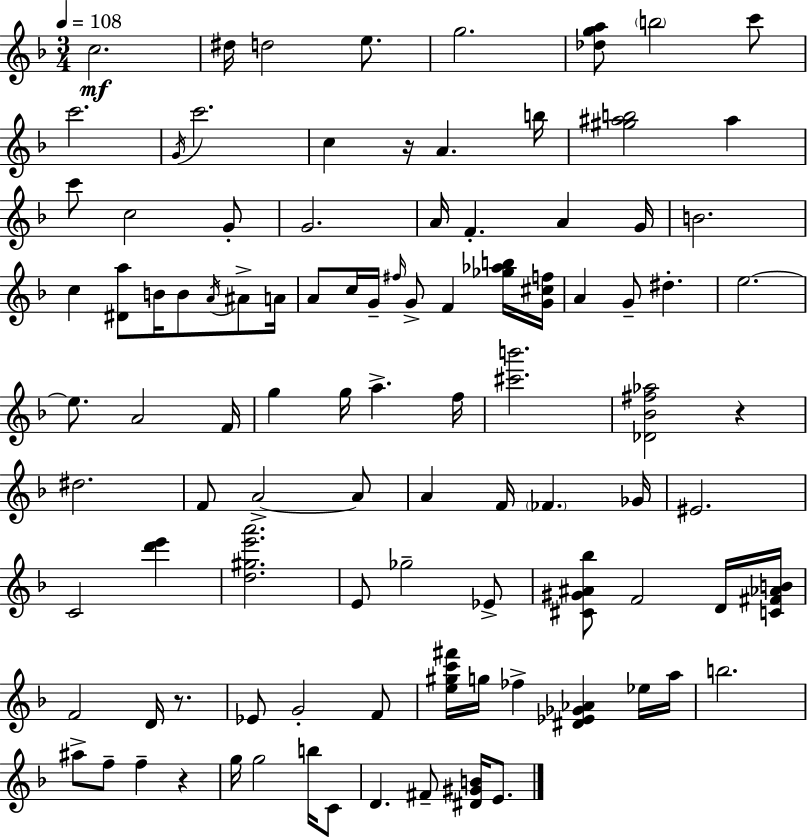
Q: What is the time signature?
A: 3/4